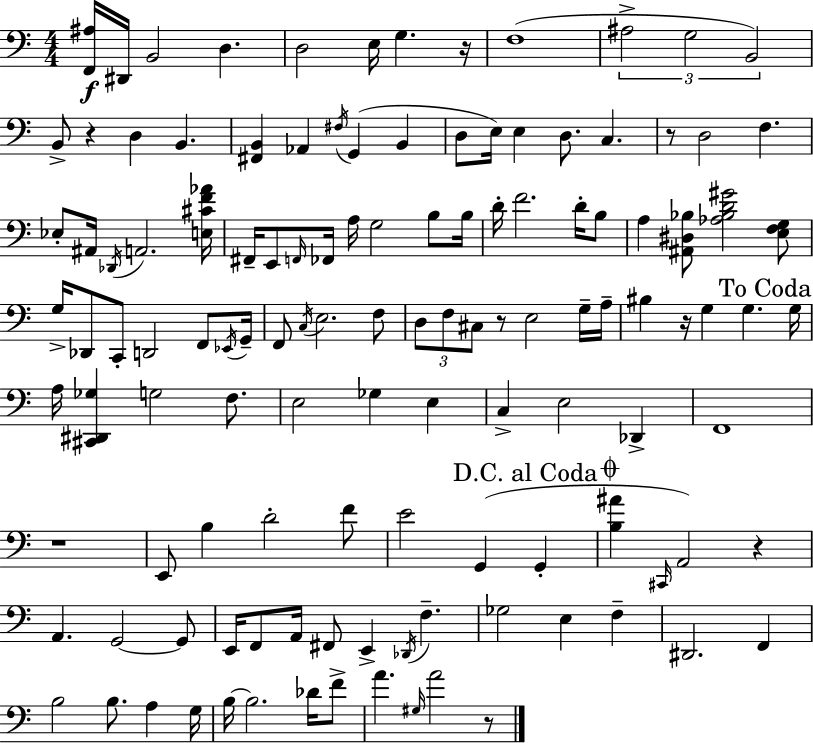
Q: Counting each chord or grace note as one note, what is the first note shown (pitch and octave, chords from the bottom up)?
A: [F2,A#3]